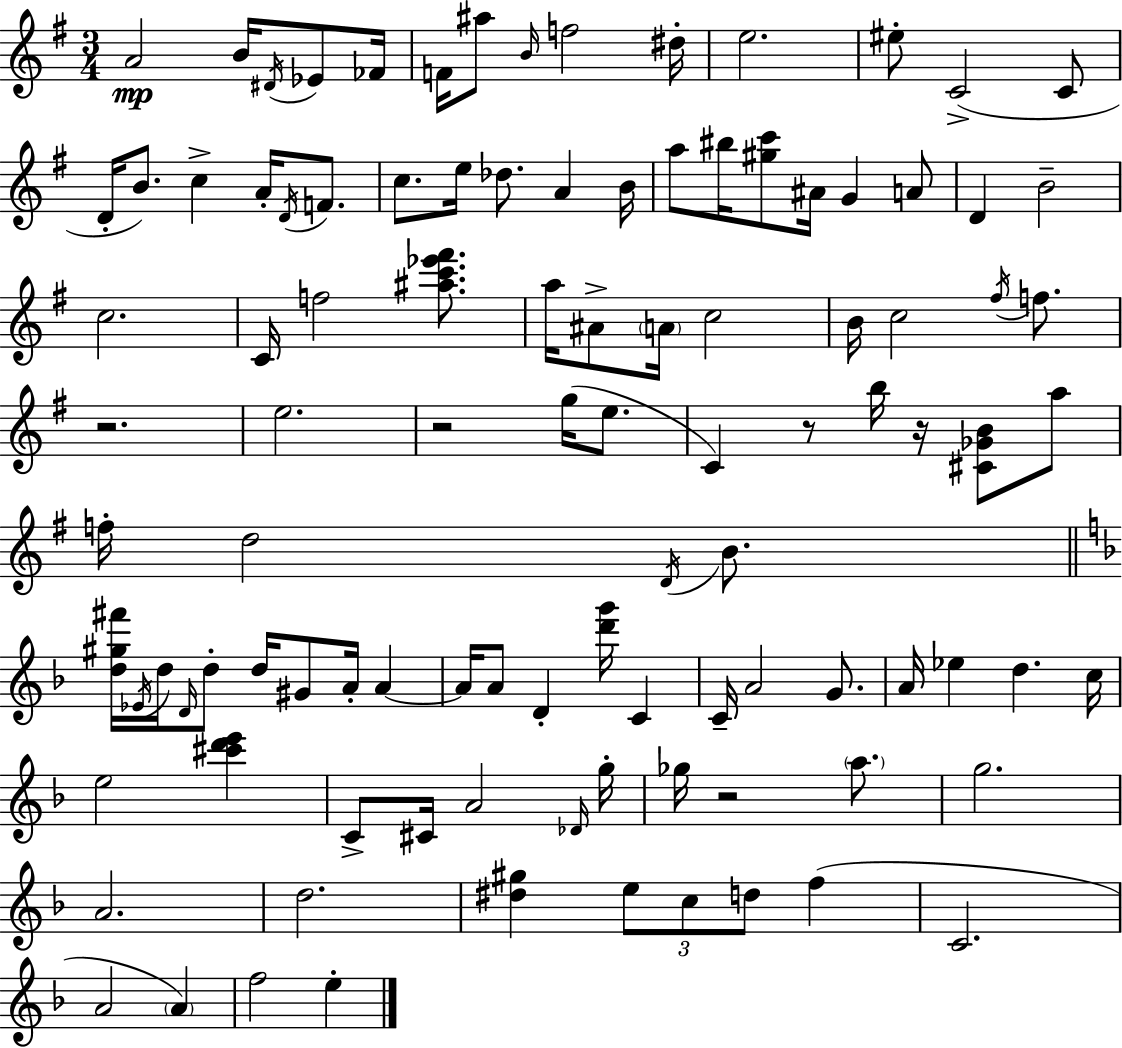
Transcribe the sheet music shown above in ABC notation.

X:1
T:
M:3/4
L:1/8
K:G
!mp!A4 B/2 {/^D/2} _E _F/2 | =F/2 ^a {B/2} =f4 .^d/2 | e6 | .^e (!accent!C4 C |
.D/2 B3/2) !accent!c2 .A/2 {/D/2} =F3/2 | c3/2 e/2 _d3/2 A2 B/2 | a ^b/2 [^gc'] ^A/2 =G2 =A | D2 !tenuto!B4 |
c6 | C/2 =f4 [^ac'_e'^f']3/2 | a/2 !accent!^A =A/2 c4 | B/2 c4 {/f/2} =f3/2 |
z6 | e6 | z4 (g/2 e3/2 | C2) z b/2 z/2 [^C_GB] a |
.=f/2 d4 {/D/2} B3/2 ||
K:F
[d^g^f']/2 {/_E/2} d/2 {D/2} .d d/2 ^G .A/2 A2- | A/2 A .D2 [d'g']/2 C2 | !tenuto!C/2 A4 G3/2 | A/2 _e2 d3 c/2 |
e4 [^c'd'e']2 | !accent!C ^C/2 A4 {_D/2} .g/2 | _g/2 z4 a3/2 | g6 |
A6 | d6 | [^d^g]2 (3e c =d (f2 | C6 |
A4 A2) | f4 .e2 |]